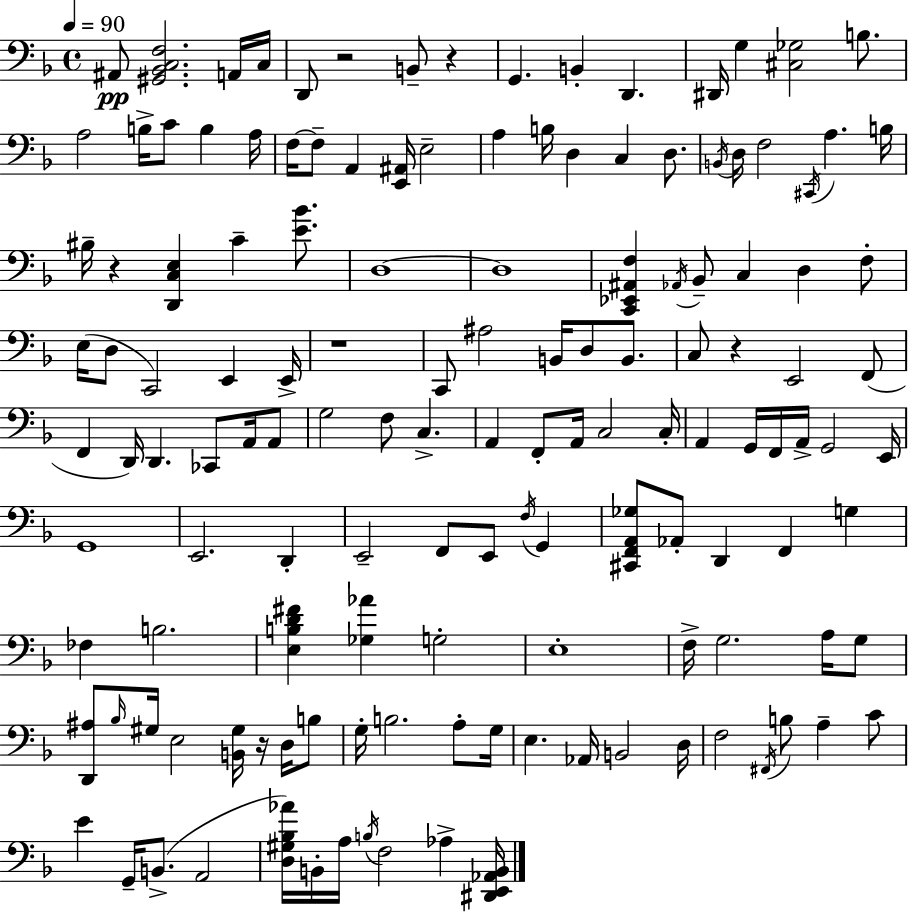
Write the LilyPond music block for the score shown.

{
  \clef bass
  \time 4/4
  \defaultTimeSignature
  \key d \minor
  \tempo 4 = 90
  ais,8\pp <gis, bes, c f>2. a,16 c16 | d,8 r2 b,8-- r4 | g,4. b,4-. d,4. | dis,16 g4 <cis ges>2 b8. | \break a2 b16-> c'8 b4 a16 | f16~ f8-- a,4 <e, ais,>16 e2-- | a4 b16 d4 c4 d8. | \acciaccatura { b,16 } d16 f2 \acciaccatura { cis,16 } a4. b16 | \break bis16-- r4 <d, c e>4 c'4-- <e' bes'>8. | d1~ | d1 | <c, ees, ais, f>4 \acciaccatura { aes,16 } bes,8-- c4 d4 f8-. | \break e16( d8 c,2) e,4 e,16-> | r1 | c,8 ais2 b,16 d8 b,8. | c8 r4 e,2 f,8( | \break f,4 d,16) d,4. ces,8 a,16 a,8 | g2 f8 c4.-> | a,4 f,8-. a,16 c2 c16-. | a,4 g,16 f,16 a,16-> g,2 e,16 | \break g,1 | e,2. d,4-. | e,2-- f,8 e,8 \acciaccatura { f16 } g,4 | <cis, f, a, ges>8 aes,8-. d,4 f,4 g4 | \break fes4 b2. | <e b d' fis'>4 <ges aes'>4 g2-. | e1-. | f16-> g2. a16 g8 | \break <d, ais>8 \grace { bes16 } gis16 e2 <b, gis>16 r16 d16 b8 | g16-. b2. a8-. g16 | e4. aes,16 b,2 d16 | f2 \acciaccatura { fis,16 } b8 a4-- c'8 | \break e'4 g,16-- b,8.->( a,2 | <d gis bes aes'>16) b,16-. a16 \acciaccatura { b16 } f2 aes4-> <dis, e, aes, b,>16 | \bar "|."
}